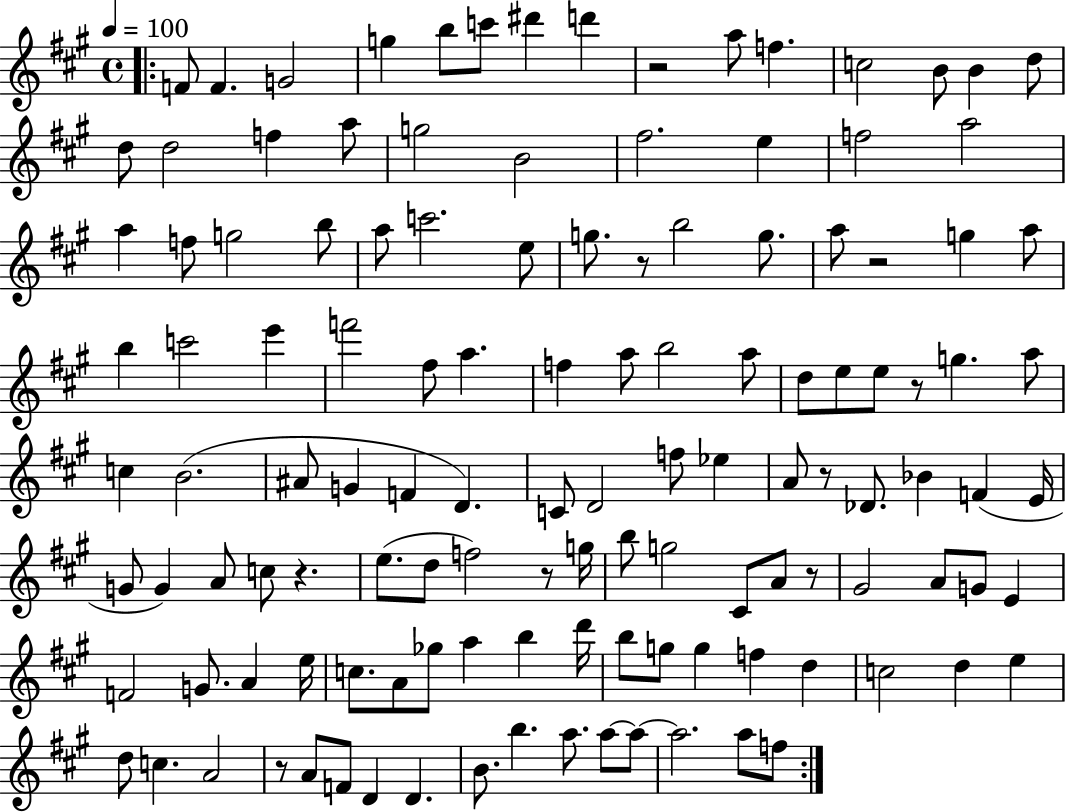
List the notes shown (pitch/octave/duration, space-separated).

F4/e F4/q. G4/h G5/q B5/e C6/e D#6/q D6/q R/h A5/e F5/q. C5/h B4/e B4/q D5/e D5/e D5/h F5/q A5/e G5/h B4/h F#5/h. E5/q F5/h A5/h A5/q F5/e G5/h B5/e A5/e C6/h. E5/e G5/e. R/e B5/h G5/e. A5/e R/h G5/q A5/e B5/q C6/h E6/q F6/h F#5/e A5/q. F5/q A5/e B5/h A5/e D5/e E5/e E5/e R/e G5/q. A5/e C5/q B4/h. A#4/e G4/q F4/q D4/q. C4/e D4/h F5/e Eb5/q A4/e R/e Db4/e. Bb4/q F4/q E4/s G4/e G4/q A4/e C5/e R/q. E5/e. D5/e F5/h R/e G5/s B5/e G5/h C#4/e A4/e R/e G#4/h A4/e G4/e E4/q F4/h G4/e. A4/q E5/s C5/e. A4/e Gb5/e A5/q B5/q D6/s B5/e G5/e G5/q F5/q D5/q C5/h D5/q E5/q D5/e C5/q. A4/h R/e A4/e F4/e D4/q D4/q. B4/e. B5/q. A5/e. A5/e A5/e A5/h. A5/e F5/e